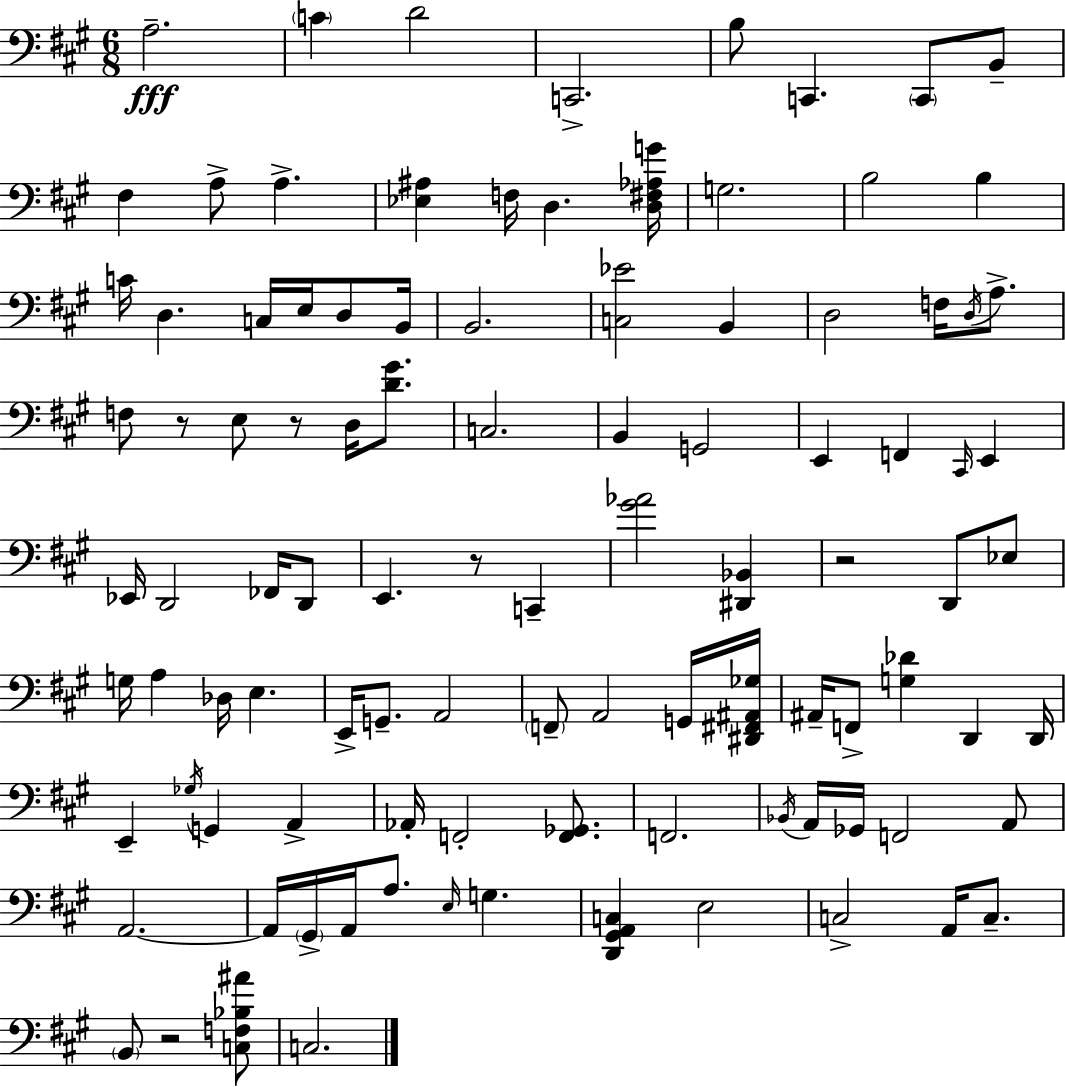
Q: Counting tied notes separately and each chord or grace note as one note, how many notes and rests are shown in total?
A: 101